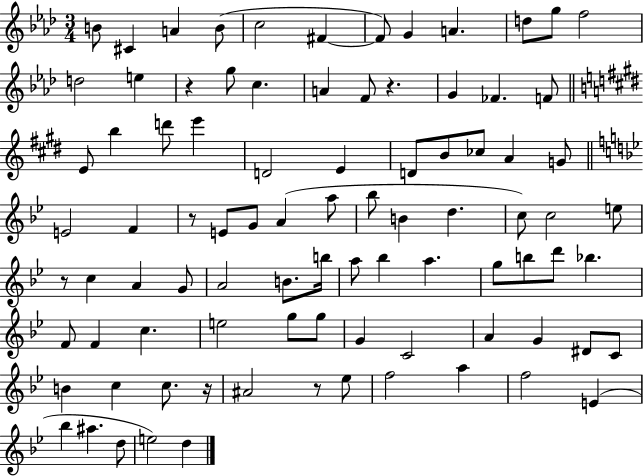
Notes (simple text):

B4/e C#4/q A4/q B4/e C5/h F#4/q F#4/e G4/q A4/q. D5/e G5/e F5/h D5/h E5/q R/q G5/e C5/q. A4/q F4/e R/q. G4/q Fb4/q. F4/e E4/e B5/q D6/e E6/q D4/h E4/q D4/e B4/e Cb5/e A4/q G4/e E4/h F4/q R/e E4/e G4/e A4/q A5/e Bb5/e B4/q D5/q. C5/e C5/h E5/e R/e C5/q A4/q G4/e A4/h B4/e. B5/s A5/e Bb5/q A5/q. G5/e B5/e D6/e Bb5/q. F4/e F4/q C5/q. E5/h G5/e G5/e G4/q C4/h A4/q G4/q D#4/e C4/e B4/q C5/q C5/e. R/s A#4/h R/e Eb5/e F5/h A5/q F5/h E4/q Bb5/q A#5/q. D5/e E5/h D5/q